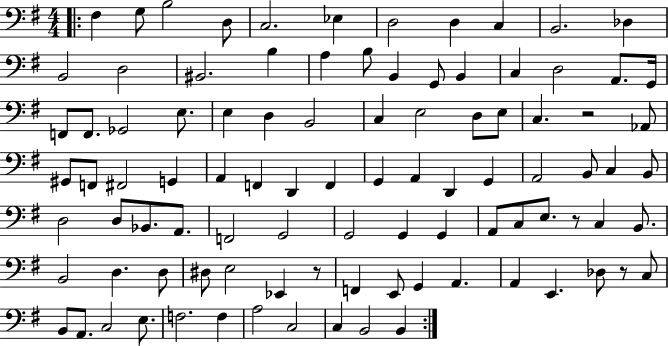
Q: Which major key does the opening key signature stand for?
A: G major